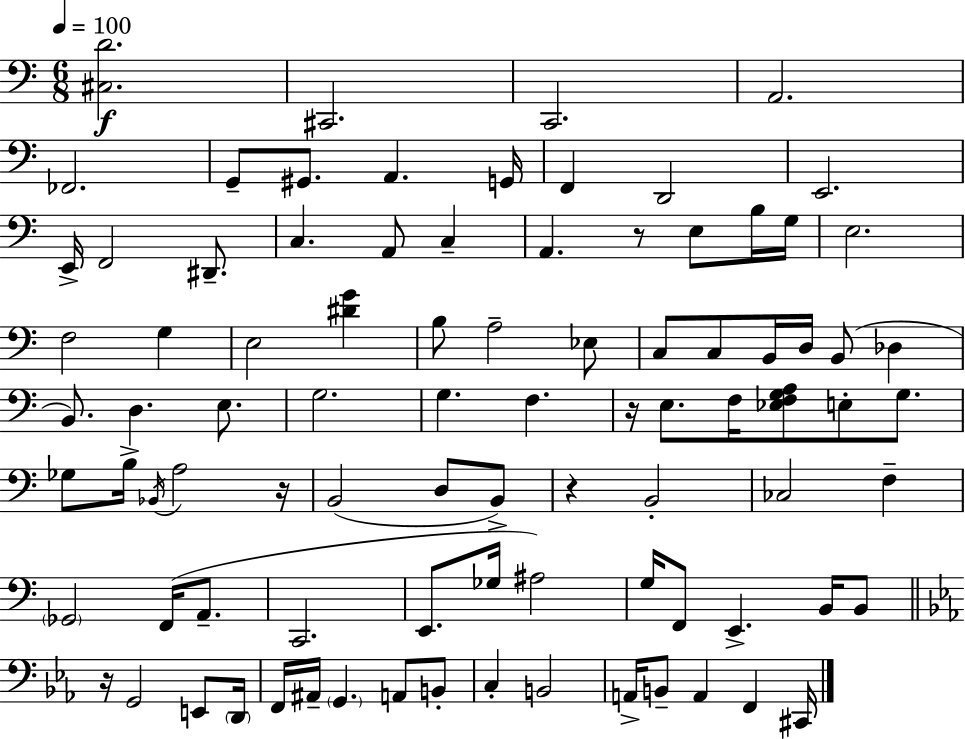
X:1
T:
M:6/8
L:1/8
Q:1/4=100
K:C clef=bass
!f![^C,D]6 | ^C,,6 | C,,6 | A,,6 |
_F,,6 | !tenuto!G,, ^G,,3/2 A,,3 =G,,/2 | F,,2 D,,4 | E,,6 |
!accent!E,,/2 F,,4 !tenuto!^D,,3/2 | C,3 A,, !tenuto!C,2 | A,,3 z E, B,/2 G,/2 | E,6 |
F,4 G,2 | E,4 [^DG]2 | B, !tenuto!A,4 _E, | C, C, B,,/2 D,/2 (B,, _D,2 |
B,,3/2) D,3 E,3/2 | G,6 | G,3 F,3 | z/2 E,3/2 F,/2 [_E,F,G,A,] .=E, G,3/2 |
_G, !accent!B,/2 {/_B,,/2} A,4 z/2 | (B,,4 D, !accent!B,,) | z2 .B,,4 | _C,4 !tenuto!F,2 |
_G,,4 (F,,/2 !tenuto!A,,3/2 | C,,6 | E,,3/2 _G,/2 ^A,4) | G,/2 F,, !accent!E,,3 B,,/2 B,, ||
K:Cm clef=bass
z/2 G,,4 =E,, D,,/2 | F,,/2 !tenuto!^A,,/2 G,,3 =A,, .=B,, | .C,2 =B,,4 | !accent!=A,,/2 !tenuto!=B,, =A,,2 F,,2 ^C,,/2 |]